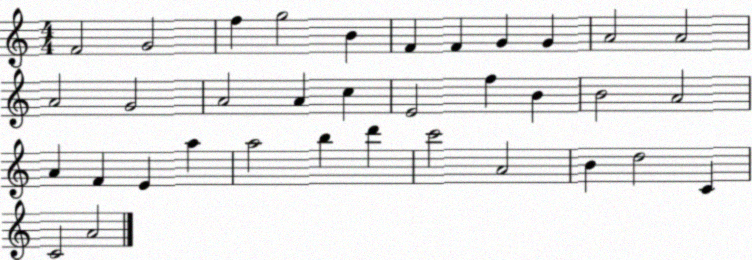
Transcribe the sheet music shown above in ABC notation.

X:1
T:
M:4/4
L:1/8
K:C
F4 G4 | f2 g4 B2 | F2 F2 G2 G2 | A4 A4 |
A4 G4 | A4 A2 c2 | E4 f2 B2 | B4 A4 |
A2 F2 E2 a2 | a4 b2 d'2 | c'4 A4 | B2 d4 C2 |
C4 A4 |]